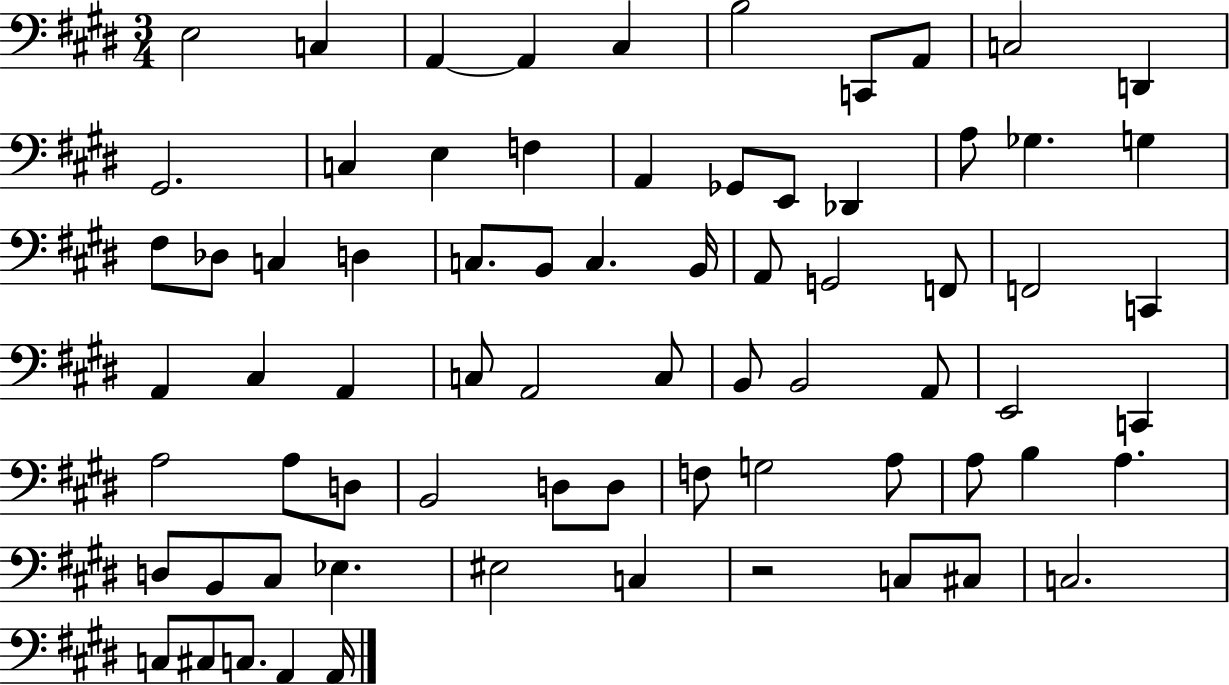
E3/h C3/q A2/q A2/q C#3/q B3/h C2/e A2/e C3/h D2/q G#2/h. C3/q E3/q F3/q A2/q Gb2/e E2/e Db2/q A3/e Gb3/q. G3/q F#3/e Db3/e C3/q D3/q C3/e. B2/e C3/q. B2/s A2/e G2/h F2/e F2/h C2/q A2/q C#3/q A2/q C3/e A2/h C3/e B2/e B2/h A2/e E2/h C2/q A3/h A3/e D3/e B2/h D3/e D3/e F3/e G3/h A3/e A3/e B3/q A3/q. D3/e B2/e C#3/e Eb3/q. E#3/h C3/q R/h C3/e C#3/e C3/h. C3/e C#3/e C3/e. A2/q A2/s